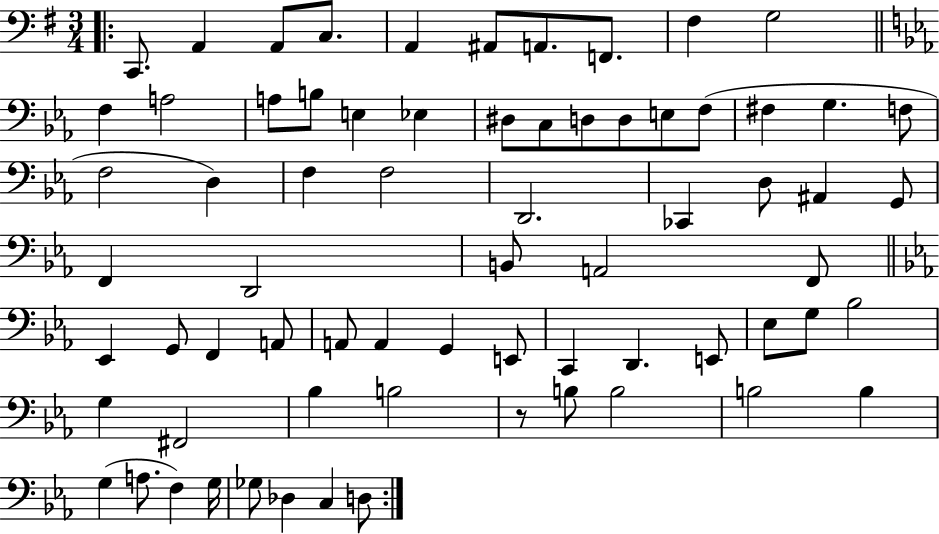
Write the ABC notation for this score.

X:1
T:
M:3/4
L:1/8
K:G clef=bass
|: C,,3/2 A,,2 A,, C,3/2 | A,,2 ^A,, =A,,3/2 =F,,3/2 | F,2 G,4 ||
K:Eb clef=bass
F,2 =A,4 | =A, =B, =E,2 _E,2 | ^D, C, =D, =D, =E, (F, | ^F,2 G,3 =F, |
F,4 D,2) | F,2 F,4 | D,,6 | _C,,2 D, ^A,,2 G,, |
F,,2 D,,4 | =B,, =A,,4 F,, ||
K:Eb clef=bass
E,,2 G,, F,,2 =A,, | =A,, =A,,2 G,,2 =E,, | C,,2 D,,3 =E,, | E, G, B,4 |
G,2 ^F,,4 | B,2 =B,4 | z =B, =B,4 | =B,4 =B,2 |
(G,2 =A,3/2 F,2) G,/2 | _G, _D,2 C,2 =D, :|